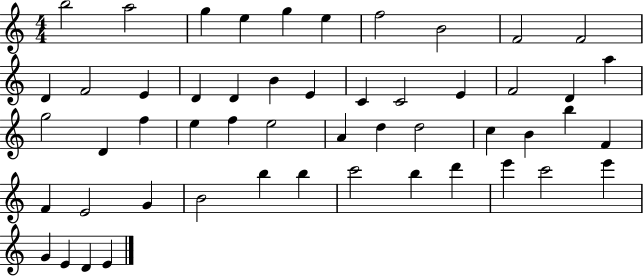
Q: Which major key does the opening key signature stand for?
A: C major